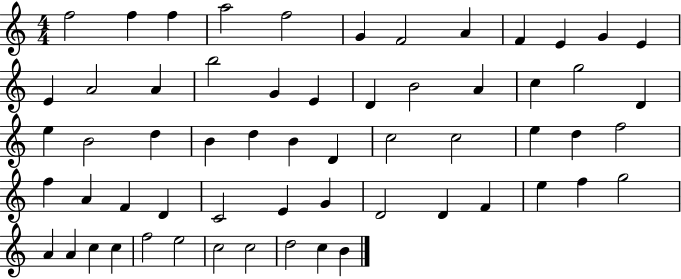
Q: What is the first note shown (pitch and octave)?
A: F5